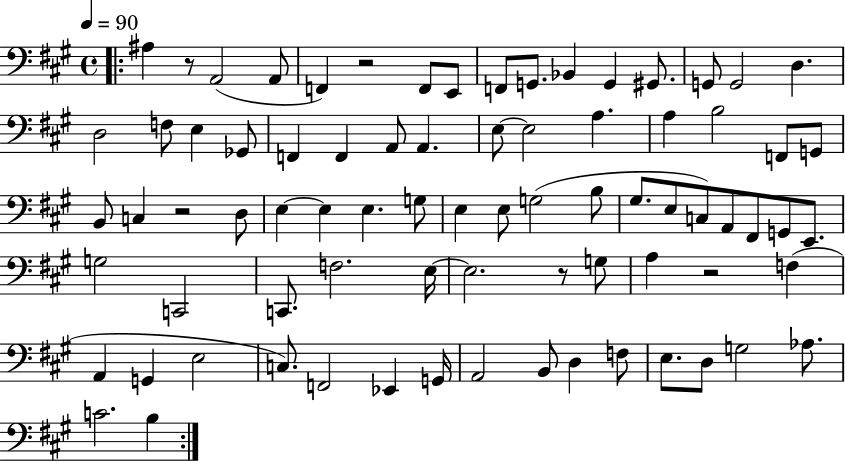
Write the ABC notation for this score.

X:1
T:
M:C
L:1/8
Q:1/4=90
K:A clef=bass
|: ^A,2 z (=A,,4 =A,, | =F,,2) z4 =F,, E,, | =F,, =G,,3/2 _B,,2 =G,,2 ^G,,3/2 | =G,, =G,,4 D,3 |
D,4 =F, E,2 _G,, | =F,,2 =F,,2 A,, A,,3 | E,- E,4 A,3 | A,2 B,4 =F,, =G,, |
B,, =C,2 z4 D, | E,2- E,2 E,3 =G, | E,2 E, (=G,4 B, | G,3/2 E, =C,) A,, F,, =G,, E,,3/2 |
=G,4 =C,,4 | =C,,3/2 =F,6 E,/2- | E,6 z =G, | A,2 z4 (=F,2 |
A,,2 =G,,2 E,4 | =C,3/2) =F,,4 _E,,2 =G,,/2 | A,,4 B,, D,2 =F, | E,3/2 D, =G,4 _A,3/2 |
=C6 B,2 :|